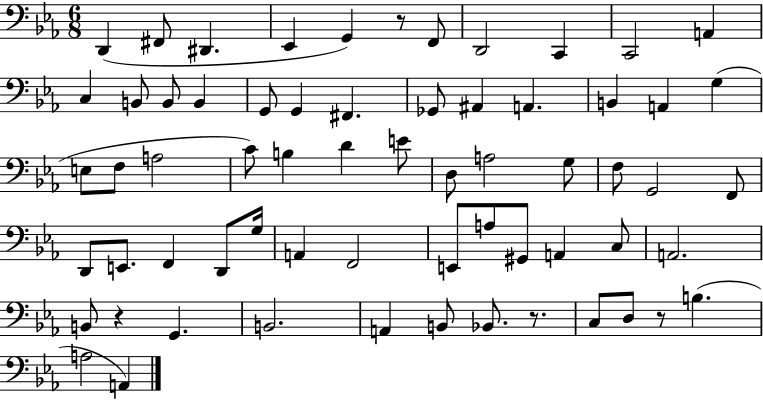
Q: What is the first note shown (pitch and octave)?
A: D2